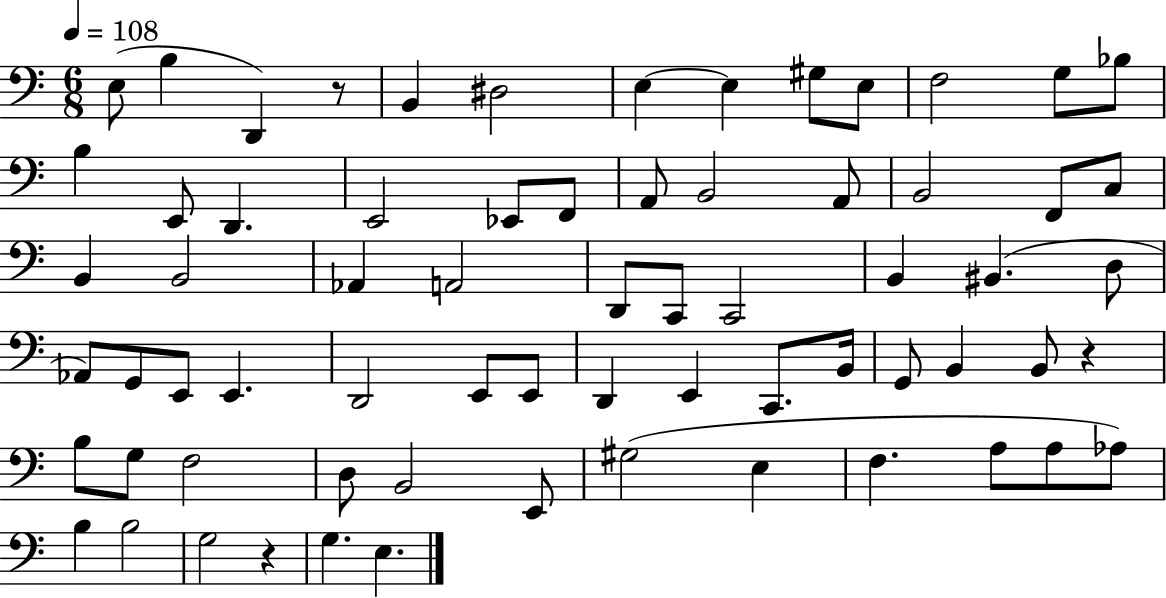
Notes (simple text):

E3/e B3/q D2/q R/e B2/q D#3/h E3/q E3/q G#3/e E3/e F3/h G3/e Bb3/e B3/q E2/e D2/q. E2/h Eb2/e F2/e A2/e B2/h A2/e B2/h F2/e C3/e B2/q B2/h Ab2/q A2/h D2/e C2/e C2/h B2/q B#2/q. D3/e Ab2/e G2/e E2/e E2/q. D2/h E2/e E2/e D2/q E2/q C2/e. B2/s G2/e B2/q B2/e R/q B3/e G3/e F3/h D3/e B2/h E2/e G#3/h E3/q F3/q. A3/e A3/e Ab3/e B3/q B3/h G3/h R/q G3/q. E3/q.